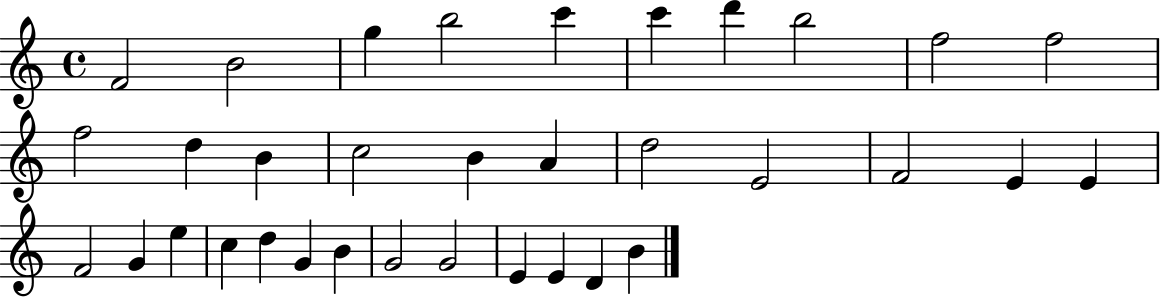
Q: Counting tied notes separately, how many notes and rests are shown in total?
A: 34